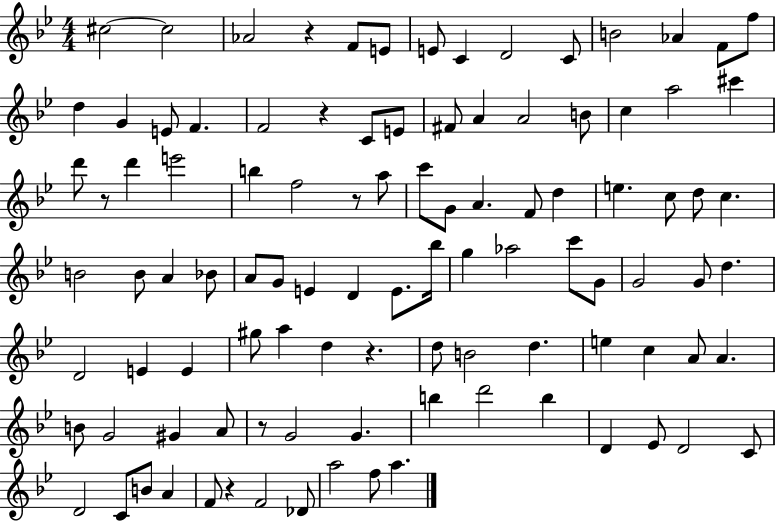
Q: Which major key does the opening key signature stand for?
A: Bb major